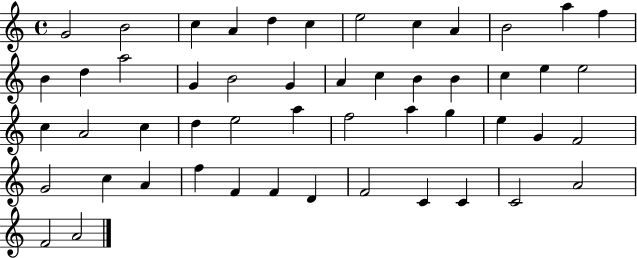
X:1
T:
M:C
L:1/8
K:C
G4 B4 | c2 A2 d2 c2 | e4 c2 A2 | B4 a2 f2 |
B2 d2 a4 | G2 B4 G2 | A2 c2 B2 B2 | c2 e2 e4 |
c2 A4 c2 | d2 e4 a2 | f4 a2 g2 | e2 G2 F4 |
G4 c2 A2 | f2 F2 F2 D2 | F4 C2 C2 | C4 A4 |
F4 A4 |]